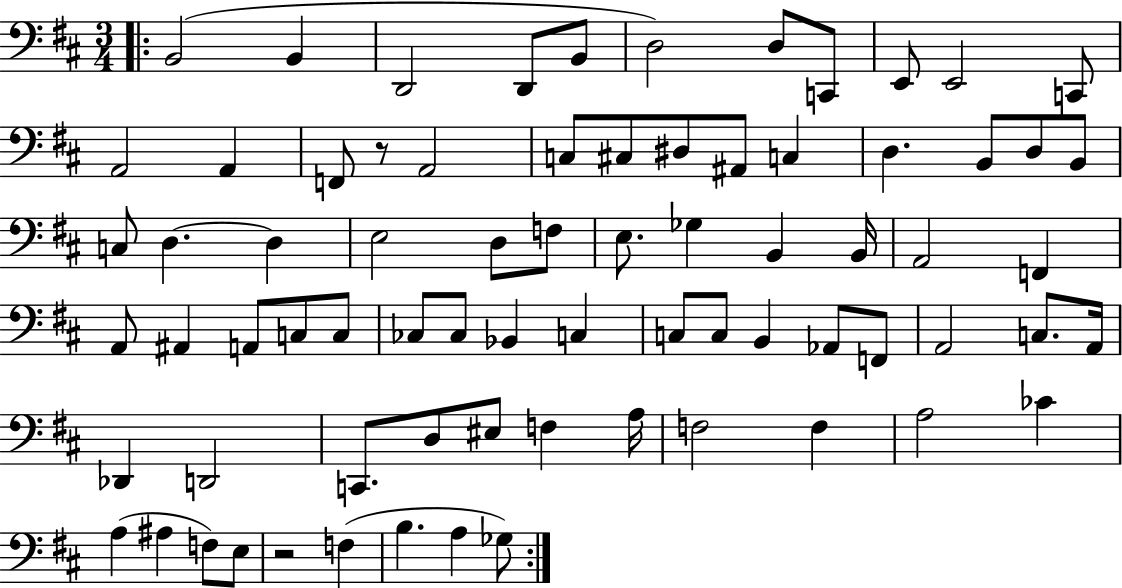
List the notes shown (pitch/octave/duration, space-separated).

B2/h B2/q D2/h D2/e B2/e D3/h D3/e C2/e E2/e E2/h C2/e A2/h A2/q F2/e R/e A2/h C3/e C#3/e D#3/e A#2/e C3/q D3/q. B2/e D3/e B2/e C3/e D3/q. D3/q E3/h D3/e F3/e E3/e. Gb3/q B2/q B2/s A2/h F2/q A2/e A#2/q A2/e C3/e C3/e Cb3/e Cb3/e Bb2/q C3/q C3/e C3/e B2/q Ab2/e F2/e A2/h C3/e. A2/s Db2/q D2/h C2/e. D3/e E#3/e F3/q A3/s F3/h F3/q A3/h Cb4/q A3/q A#3/q F3/e E3/e R/h F3/q B3/q. A3/q Gb3/e